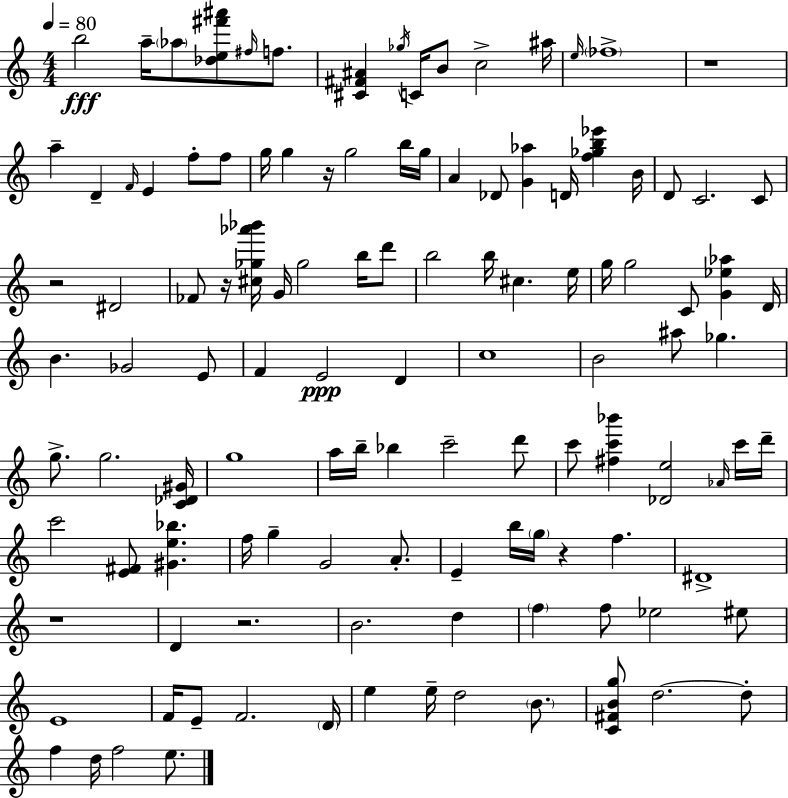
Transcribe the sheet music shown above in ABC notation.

X:1
T:
M:4/4
L:1/8
Q:1/4=80
K:Am
!fff!b4 !tenuto!a/2 _a [_de^f'^a'] {^f/2} =f3/2 | [^C^F^A]2 {/_g/2} =C/2 B !accent!=c4 ^a/2 | {e/2} !accent!_f8 | z8 |
!tenuto!a2 !tenuto!D2 {F/2} E2 .f f | g/2 g2 z/2 g4 b/2 g/2 | A2 _D [G_a]2 =D/2 [f_gb_e']2 B/2 | D C6 C |
z4 ^D4 | _F z/2 [^c_g_a'_b']/2 =G/2 _g4 =b/2 d' | b4 b/2 ^c3 e/2 | g/2 g4 C [G_e_a]2 D/2 |
B3 _G4 E | F2 !ppp!E4 D2 | c8 | B4 ^a _g3 |
!accent!g3/2 g6 [C_D^G]/2 | g8 | a/2 !tenuto!b/2 _b2 !tenuto!c'4 d' | c' [^fc'_b']2 [_De]4 {_A/2} c'/2 !tenuto!=d'/2 |
c'4 [E^F] [^Ge_b]3 | f/2 !tenuto!g2 G4 .A3/2 | !tenuto!E2 b/2 g/2 z2 f3 | !accent!^D8 |
z8 | D2 z6 | B6 d2 | f2 f _e4 ^e |
E8 | F/2 !tenuto!E F6 D/2 | e2 !tenuto!e/2 d4 B3/2 | [C^FBg] d6- .d |
f2 d/2 f4 e3/2 |]